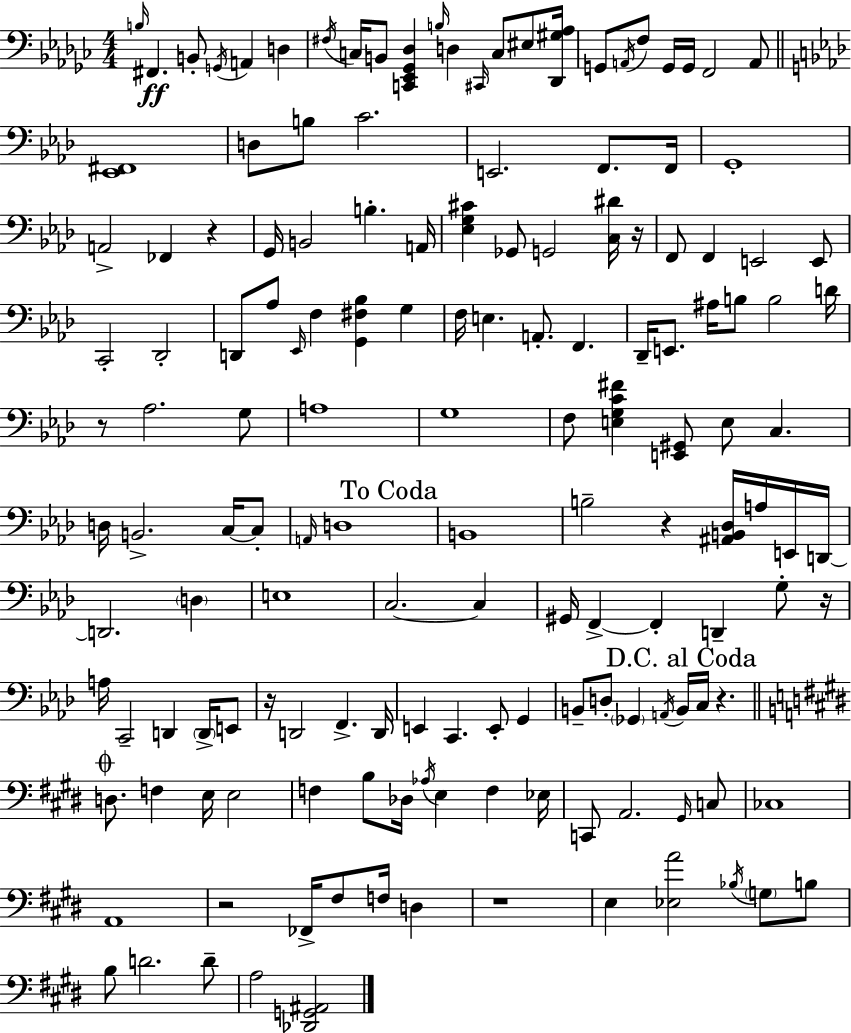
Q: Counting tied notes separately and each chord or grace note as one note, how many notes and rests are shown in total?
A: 152